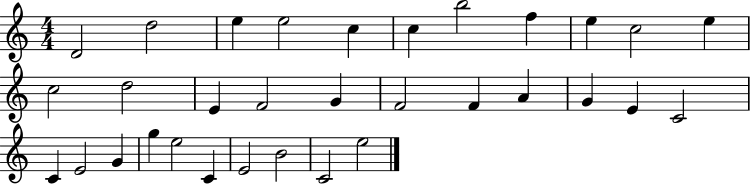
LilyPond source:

{
  \clef treble
  \numericTimeSignature
  \time 4/4
  \key c \major
  d'2 d''2 | e''4 e''2 c''4 | c''4 b''2 f''4 | e''4 c''2 e''4 | \break c''2 d''2 | e'4 f'2 g'4 | f'2 f'4 a'4 | g'4 e'4 c'2 | \break c'4 e'2 g'4 | g''4 e''2 c'4 | e'2 b'2 | c'2 e''2 | \break \bar "|."
}